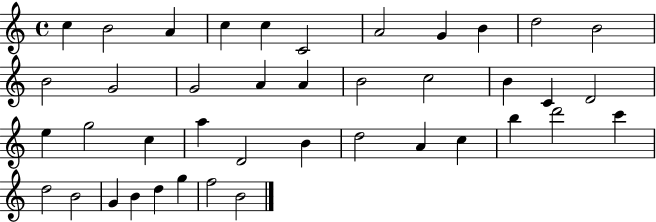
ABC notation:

X:1
T:
M:C
L:1/8
K:C
c2 B4 A2 | c2 c2 C4 | A4 G2 B2 | d4 B4 |
B4 G4 | G4 A2 A2 | B4 c4 | B2 C2 D4 |
e2 g4 c2 | a2 D4 B2 | d4 A2 c2 | b2 d'4 c'2 |
d4 B4 | G2 B2 d2 g2 | f4 B4 |]